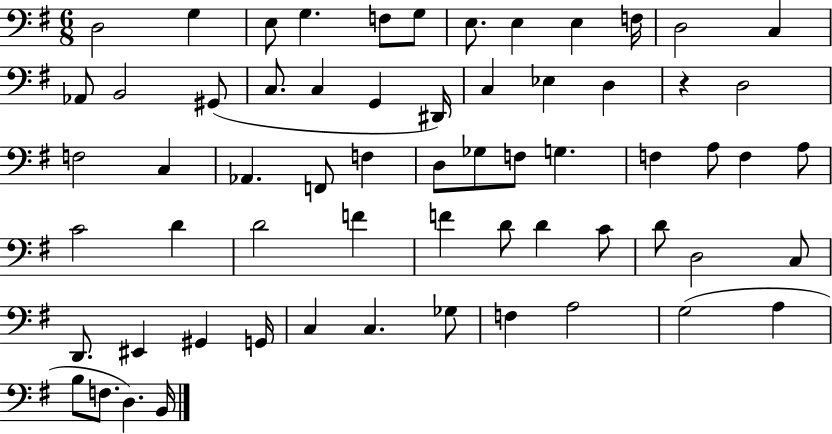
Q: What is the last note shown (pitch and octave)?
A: B2